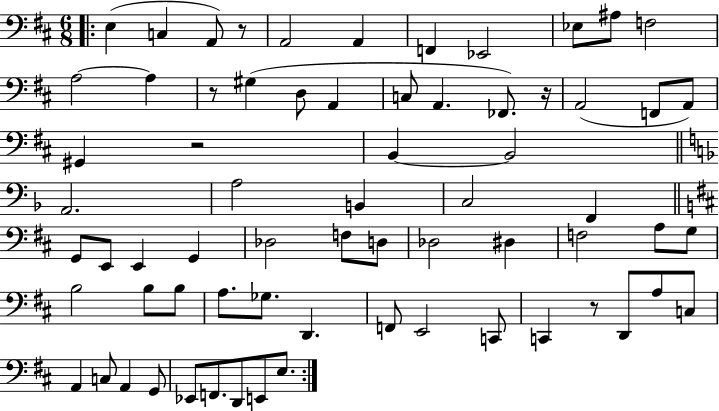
E3/q C3/q A2/e R/e A2/h A2/q F2/q Eb2/h Eb3/e A#3/e F3/h A3/h A3/q R/e G#3/q D3/e A2/q C3/e A2/q. Fb2/e. R/s A2/h F2/e A2/e G#2/q R/h B2/q B2/h A2/h. A3/h B2/q C3/h F2/q G2/e E2/e E2/q G2/q Db3/h F3/e D3/e Db3/h D#3/q F3/h A3/e G3/e B3/h B3/e B3/e A3/e. Gb3/e. D2/q. F2/e E2/h C2/e C2/q R/e D2/e A3/e C3/e A2/q C3/e A2/q G2/e Eb2/e F2/e. D2/e E2/e E3/e.